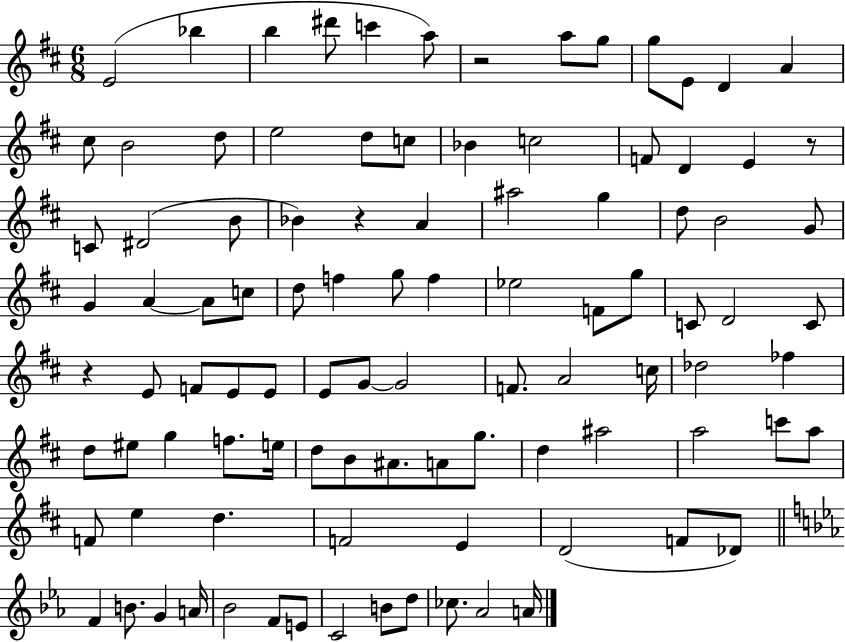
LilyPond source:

{
  \clef treble
  \numericTimeSignature
  \time 6/8
  \key d \major
  e'2( bes''4 | b''4 dis'''8 c'''4 a''8) | r2 a''8 g''8 | g''8 e'8 d'4 a'4 | \break cis''8 b'2 d''8 | e''2 d''8 c''8 | bes'4 c''2 | f'8 d'4 e'4 r8 | \break c'8 dis'2( b'8 | bes'4) r4 a'4 | ais''2 g''4 | d''8 b'2 g'8 | \break g'4 a'4~ a'8 c''8 | d''8 f''4 g''8 f''4 | ees''2 f'8 g''8 | c'8 d'2 c'8 | \break r4 e'8 f'8 e'8 e'8 | e'8 g'8~ g'2 | f'8. a'2 c''16 | des''2 fes''4 | \break d''8 eis''8 g''4 f''8. e''16 | d''8 b'8 ais'8. a'8 g''8. | d''4 ais''2 | a''2 c'''8 a''8 | \break f'8 e''4 d''4. | f'2 e'4 | d'2( f'8 des'8) | \bar "||" \break \key c \minor f'4 b'8. g'4 a'16 | bes'2 f'8 e'8 | c'2 b'8 d''8 | ces''8. aes'2 a'16 | \break \bar "|."
}